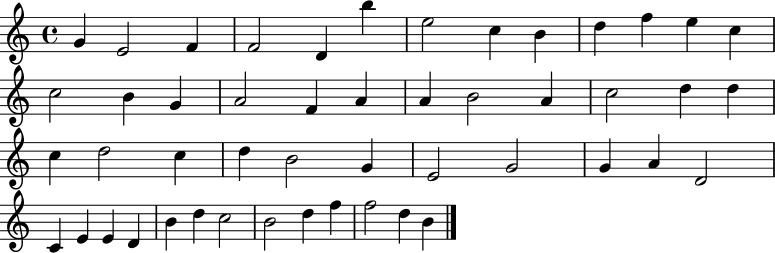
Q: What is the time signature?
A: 4/4